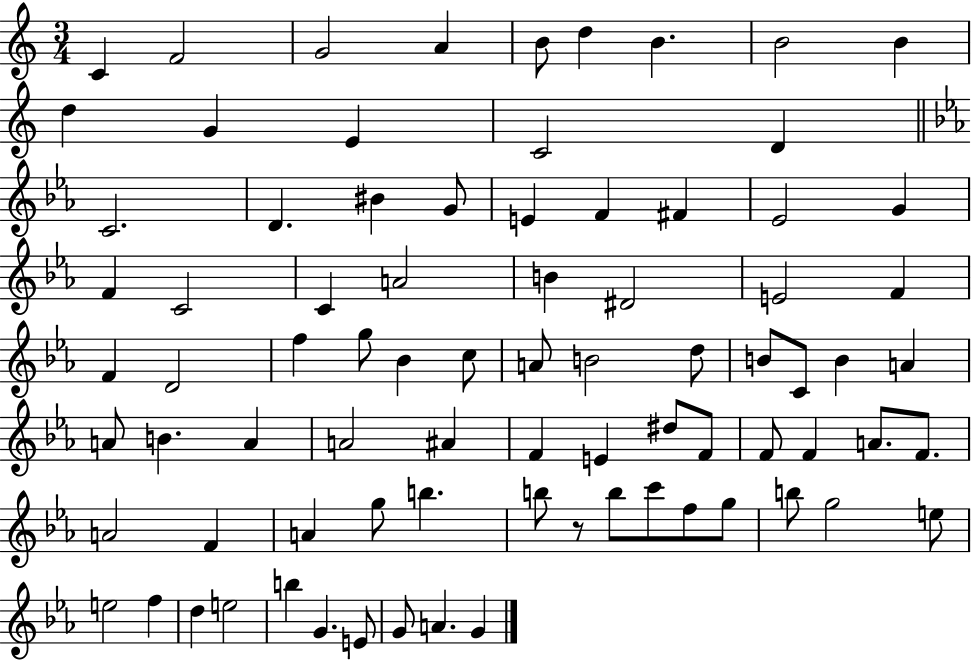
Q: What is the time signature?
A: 3/4